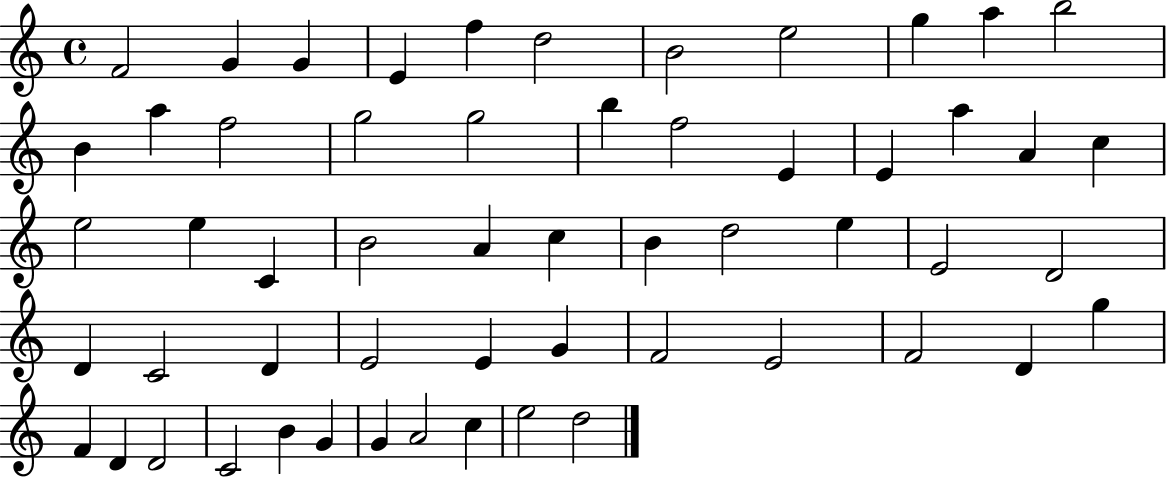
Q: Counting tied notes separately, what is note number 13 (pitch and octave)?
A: A5